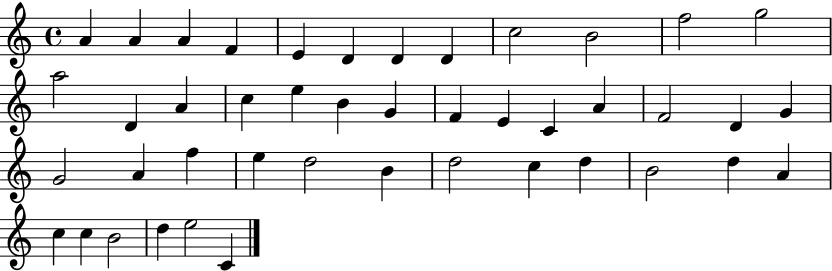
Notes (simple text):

A4/q A4/q A4/q F4/q E4/q D4/q D4/q D4/q C5/h B4/h F5/h G5/h A5/h D4/q A4/q C5/q E5/q B4/q G4/q F4/q E4/q C4/q A4/q F4/h D4/q G4/q G4/h A4/q F5/q E5/q D5/h B4/q D5/h C5/q D5/q B4/h D5/q A4/q C5/q C5/q B4/h D5/q E5/h C4/q